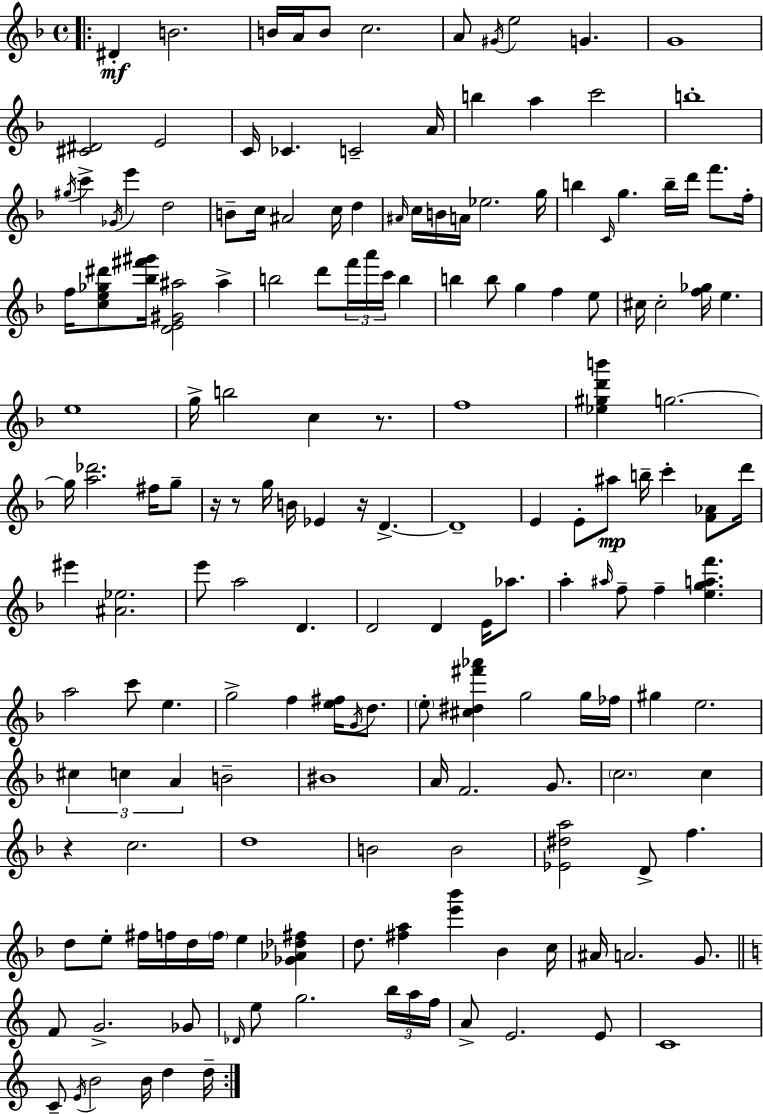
D#4/q B4/h. B4/s A4/s B4/e C5/h. A4/e {G#4/s} E5/h G4/q. G4/w [C#4,D#4]/h E4/h C4/s Cb4/q. C4/h A4/s B5/q A5/q C6/h B5/w {G#5/s} C6/q {Gb4/s} E6/q D5/h B4/e C5/s A#4/h C5/s D5/q {A#4/s} C5/s B4/s A4/s Eb5/h. G5/s B5/q {C4/s} G5/q. B5/s D6/s F6/e. F5/s F5/s [C5,E5,Gb5,D#6]/e [Bb5,F#6,G#6]/s [D4,E4,G#4,A#5]/h A#5/q B5/h D6/e 3(F6/s A6/s C6/s) B5/q B5/q B5/e G5/q F5/q E5/e C#5/s C#5/h [F5,Gb5]/s E5/q. E5/w G5/s B5/h C5/q R/e. F5/w [Eb5,G#5,D6,B6]/q G5/h. G5/s [A5,Db6]/h. F#5/s G5/e R/s R/e G5/s B4/s Eb4/q R/s D4/q. D4/w E4/q E4/e A#5/e B5/s C6/q [F4,Ab4]/e D6/s E#6/q [A#4,Eb5]/h. E6/e A5/h D4/q. D4/h D4/q E4/s Ab5/e. A5/q {A#5/s} F5/e F5/q [E5,G5,A5,F6]/q. A5/h C6/e E5/q. G5/h F5/q [E5,F#5]/s {G4/s} D5/e. E5/e [C#5,D#5,F#6,Ab6]/q G5/h G5/s Fb5/s G#5/q E5/h. 3(C#5/q C5/q A4/q) B4/h B#4/w A4/s F4/h. G4/e. C5/h. C5/q R/q C5/h. D5/w B4/h B4/h [Eb4,D#5,A5]/h D4/e F5/q. D5/e E5/e F#5/s F5/s D5/s F5/s E5/q [Gb4,Ab4,Db5,F#5]/q D5/e. [F#5,A5]/q [E6,Bb6]/q Bb4/q C5/s A#4/s A4/h. G4/e. F4/e G4/h. Gb4/e {Db4/s} E5/e G5/h. 3(B5/s A5/s F5/s) A4/e E4/h. E4/e C4/w C4/e {E4/s} B4/h B4/s D5/q D5/s